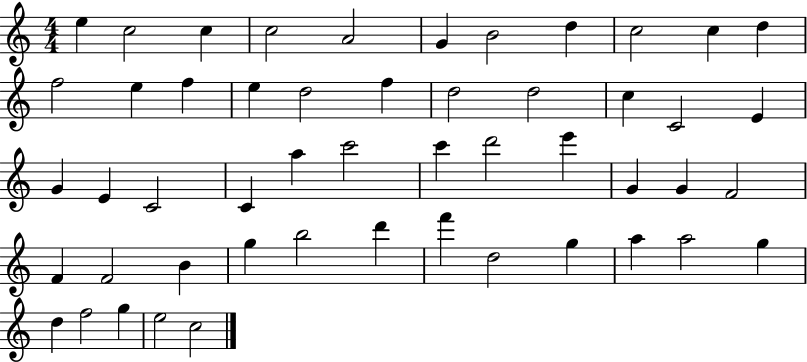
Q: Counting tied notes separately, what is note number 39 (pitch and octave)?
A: B5